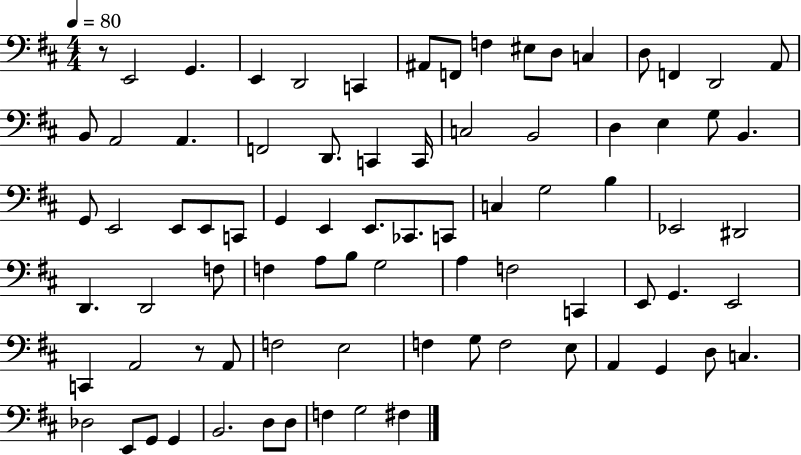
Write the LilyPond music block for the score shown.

{
  \clef bass
  \numericTimeSignature
  \time 4/4
  \key d \major
  \tempo 4 = 80
  r8 e,2 g,4. | e,4 d,2 c,4 | ais,8 f,8 f4 eis8 d8 c4 | d8 f,4 d,2 a,8 | \break b,8 a,2 a,4. | f,2 d,8. c,4 c,16 | c2 b,2 | d4 e4 g8 b,4. | \break g,8 e,2 e,8 e,8 c,8 | g,4 e,4 e,8. ces,8. c,8 | c4 g2 b4 | ees,2 dis,2 | \break d,4. d,2 f8 | f4 a8 b8 g2 | a4 f2 c,4 | e,8 g,4. e,2 | \break c,4 a,2 r8 a,8 | f2 e2 | f4 g8 f2 e8 | a,4 g,4 d8 c4. | \break des2 e,8 g,8 g,4 | b,2. d8 d8 | f4 g2 fis4 | \bar "|."
}